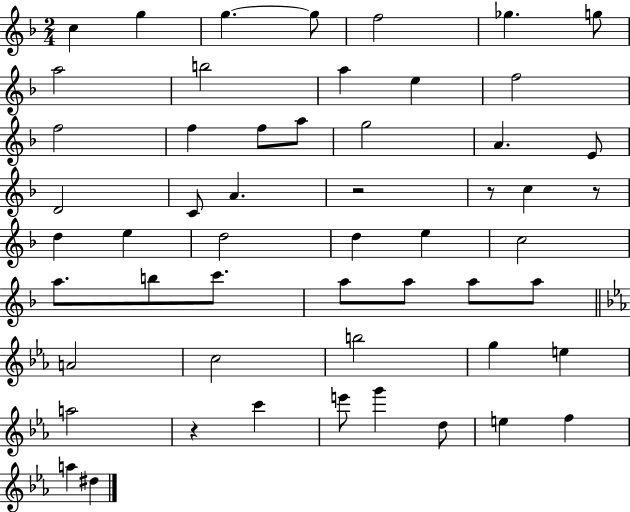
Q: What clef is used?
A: treble